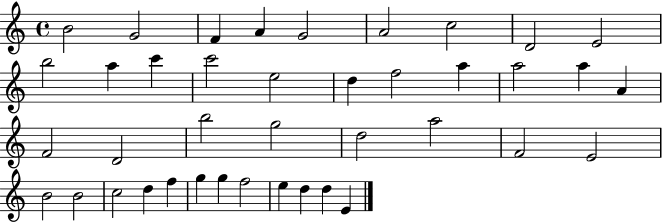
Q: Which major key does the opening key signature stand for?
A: C major